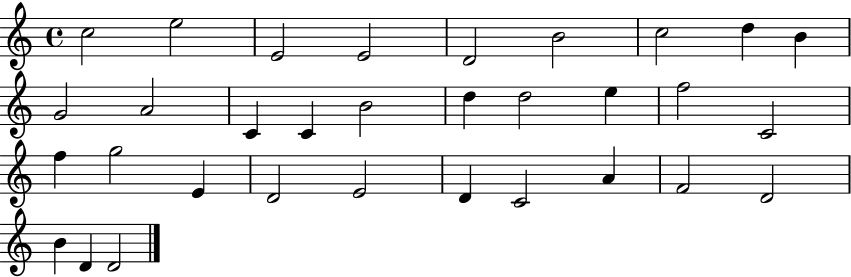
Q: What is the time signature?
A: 4/4